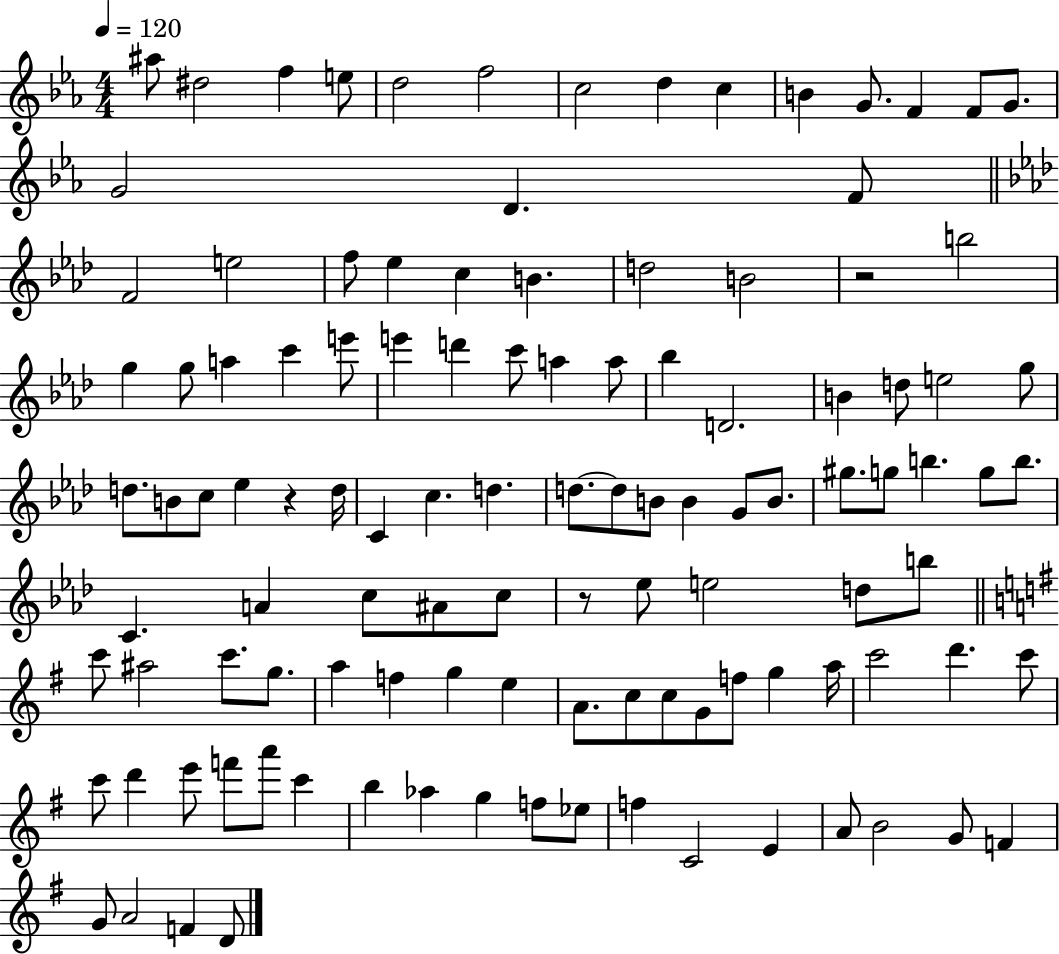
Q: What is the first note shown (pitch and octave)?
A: A#5